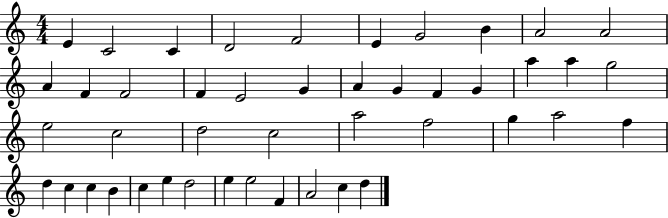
X:1
T:
M:4/4
L:1/8
K:C
E2 C4 C2 | D4 F4 | E2 G4 B2 | A4 A4 |
A2 F2 F4 | F2 E4 G2 | A2 G2 F2 G2 | a2 a2 g4 |
e4 c4 | d4 c4 | a4 f4 | g2 a4 f2 |
d2 c2 c2 B2 | c2 e2 d4 | e2 e4 F2 | A4 c2 d2 |]